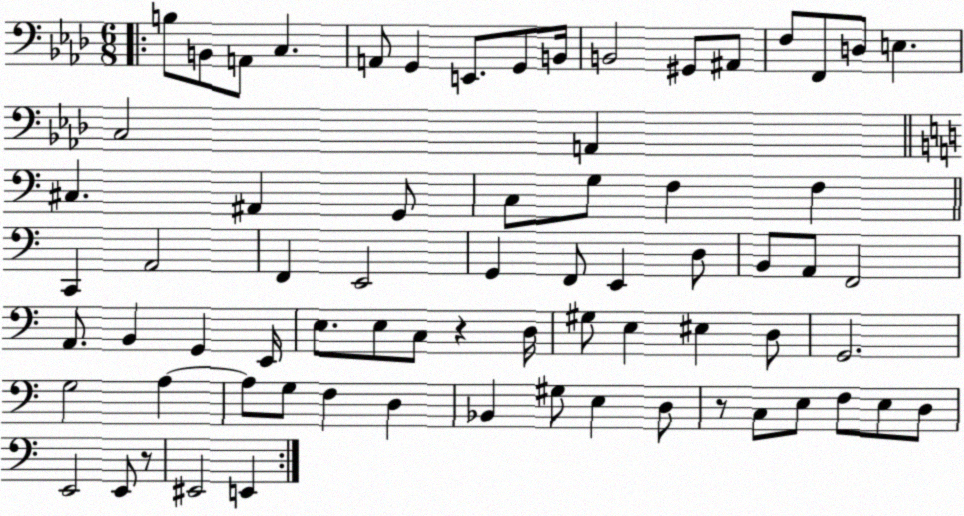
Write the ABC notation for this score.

X:1
T:
M:6/8
L:1/8
K:Ab clef=bass
|: =B, =B,, =A,, C,3 | =A,, G,,2 =E,,3/2 G,, =B,,/2 | =B,,4 ^G,, ^A,, | F, F,, =D, =E,3 |
C,4 =A,,2 ||
K:C clef=bass
^C,3 ^A,,2 G,, | C, G, F,2 F,2 ||
K:Am clef=bass
C,,2 A,,4 | F,,2 E,,4 | G,,2 F,, E,,2 D, | B,, A,, F,,4 |
A,,3/2 B,,2 G,,2 E,,/2 | E,3/2 E, C, z2 D,/2 | ^G, E,2 ^E,2 D, | G,,6 |
G,4 A,2- | A, G, F,2 D,2 | _B,,2 ^G, E,2 D, | z C, E, F, E, D, |
E,,4 E,, z | ^E,,4 =E,,2 :|